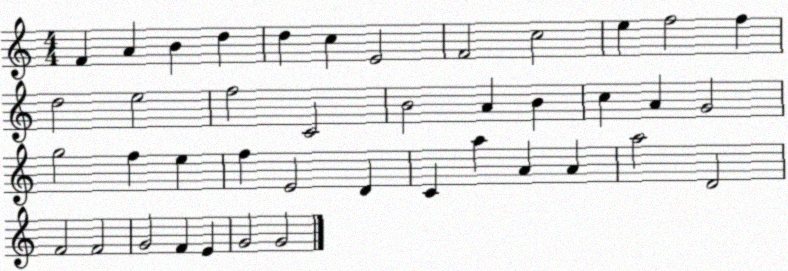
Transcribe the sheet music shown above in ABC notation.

X:1
T:
M:4/4
L:1/8
K:C
F2 A2 B2 d2 | d2 c2 E4 | F4 c4 | e2 f4 f2 |
d4 e4 | f4 C4 | B4 A2 B2 | c2 A2 G4 |
g4 f2 e2 | f2 E4 D2 | C2 a2 A2 A2 | a4 D4 |
F4 F4 | G4 F2 E2 | G4 G4 |]